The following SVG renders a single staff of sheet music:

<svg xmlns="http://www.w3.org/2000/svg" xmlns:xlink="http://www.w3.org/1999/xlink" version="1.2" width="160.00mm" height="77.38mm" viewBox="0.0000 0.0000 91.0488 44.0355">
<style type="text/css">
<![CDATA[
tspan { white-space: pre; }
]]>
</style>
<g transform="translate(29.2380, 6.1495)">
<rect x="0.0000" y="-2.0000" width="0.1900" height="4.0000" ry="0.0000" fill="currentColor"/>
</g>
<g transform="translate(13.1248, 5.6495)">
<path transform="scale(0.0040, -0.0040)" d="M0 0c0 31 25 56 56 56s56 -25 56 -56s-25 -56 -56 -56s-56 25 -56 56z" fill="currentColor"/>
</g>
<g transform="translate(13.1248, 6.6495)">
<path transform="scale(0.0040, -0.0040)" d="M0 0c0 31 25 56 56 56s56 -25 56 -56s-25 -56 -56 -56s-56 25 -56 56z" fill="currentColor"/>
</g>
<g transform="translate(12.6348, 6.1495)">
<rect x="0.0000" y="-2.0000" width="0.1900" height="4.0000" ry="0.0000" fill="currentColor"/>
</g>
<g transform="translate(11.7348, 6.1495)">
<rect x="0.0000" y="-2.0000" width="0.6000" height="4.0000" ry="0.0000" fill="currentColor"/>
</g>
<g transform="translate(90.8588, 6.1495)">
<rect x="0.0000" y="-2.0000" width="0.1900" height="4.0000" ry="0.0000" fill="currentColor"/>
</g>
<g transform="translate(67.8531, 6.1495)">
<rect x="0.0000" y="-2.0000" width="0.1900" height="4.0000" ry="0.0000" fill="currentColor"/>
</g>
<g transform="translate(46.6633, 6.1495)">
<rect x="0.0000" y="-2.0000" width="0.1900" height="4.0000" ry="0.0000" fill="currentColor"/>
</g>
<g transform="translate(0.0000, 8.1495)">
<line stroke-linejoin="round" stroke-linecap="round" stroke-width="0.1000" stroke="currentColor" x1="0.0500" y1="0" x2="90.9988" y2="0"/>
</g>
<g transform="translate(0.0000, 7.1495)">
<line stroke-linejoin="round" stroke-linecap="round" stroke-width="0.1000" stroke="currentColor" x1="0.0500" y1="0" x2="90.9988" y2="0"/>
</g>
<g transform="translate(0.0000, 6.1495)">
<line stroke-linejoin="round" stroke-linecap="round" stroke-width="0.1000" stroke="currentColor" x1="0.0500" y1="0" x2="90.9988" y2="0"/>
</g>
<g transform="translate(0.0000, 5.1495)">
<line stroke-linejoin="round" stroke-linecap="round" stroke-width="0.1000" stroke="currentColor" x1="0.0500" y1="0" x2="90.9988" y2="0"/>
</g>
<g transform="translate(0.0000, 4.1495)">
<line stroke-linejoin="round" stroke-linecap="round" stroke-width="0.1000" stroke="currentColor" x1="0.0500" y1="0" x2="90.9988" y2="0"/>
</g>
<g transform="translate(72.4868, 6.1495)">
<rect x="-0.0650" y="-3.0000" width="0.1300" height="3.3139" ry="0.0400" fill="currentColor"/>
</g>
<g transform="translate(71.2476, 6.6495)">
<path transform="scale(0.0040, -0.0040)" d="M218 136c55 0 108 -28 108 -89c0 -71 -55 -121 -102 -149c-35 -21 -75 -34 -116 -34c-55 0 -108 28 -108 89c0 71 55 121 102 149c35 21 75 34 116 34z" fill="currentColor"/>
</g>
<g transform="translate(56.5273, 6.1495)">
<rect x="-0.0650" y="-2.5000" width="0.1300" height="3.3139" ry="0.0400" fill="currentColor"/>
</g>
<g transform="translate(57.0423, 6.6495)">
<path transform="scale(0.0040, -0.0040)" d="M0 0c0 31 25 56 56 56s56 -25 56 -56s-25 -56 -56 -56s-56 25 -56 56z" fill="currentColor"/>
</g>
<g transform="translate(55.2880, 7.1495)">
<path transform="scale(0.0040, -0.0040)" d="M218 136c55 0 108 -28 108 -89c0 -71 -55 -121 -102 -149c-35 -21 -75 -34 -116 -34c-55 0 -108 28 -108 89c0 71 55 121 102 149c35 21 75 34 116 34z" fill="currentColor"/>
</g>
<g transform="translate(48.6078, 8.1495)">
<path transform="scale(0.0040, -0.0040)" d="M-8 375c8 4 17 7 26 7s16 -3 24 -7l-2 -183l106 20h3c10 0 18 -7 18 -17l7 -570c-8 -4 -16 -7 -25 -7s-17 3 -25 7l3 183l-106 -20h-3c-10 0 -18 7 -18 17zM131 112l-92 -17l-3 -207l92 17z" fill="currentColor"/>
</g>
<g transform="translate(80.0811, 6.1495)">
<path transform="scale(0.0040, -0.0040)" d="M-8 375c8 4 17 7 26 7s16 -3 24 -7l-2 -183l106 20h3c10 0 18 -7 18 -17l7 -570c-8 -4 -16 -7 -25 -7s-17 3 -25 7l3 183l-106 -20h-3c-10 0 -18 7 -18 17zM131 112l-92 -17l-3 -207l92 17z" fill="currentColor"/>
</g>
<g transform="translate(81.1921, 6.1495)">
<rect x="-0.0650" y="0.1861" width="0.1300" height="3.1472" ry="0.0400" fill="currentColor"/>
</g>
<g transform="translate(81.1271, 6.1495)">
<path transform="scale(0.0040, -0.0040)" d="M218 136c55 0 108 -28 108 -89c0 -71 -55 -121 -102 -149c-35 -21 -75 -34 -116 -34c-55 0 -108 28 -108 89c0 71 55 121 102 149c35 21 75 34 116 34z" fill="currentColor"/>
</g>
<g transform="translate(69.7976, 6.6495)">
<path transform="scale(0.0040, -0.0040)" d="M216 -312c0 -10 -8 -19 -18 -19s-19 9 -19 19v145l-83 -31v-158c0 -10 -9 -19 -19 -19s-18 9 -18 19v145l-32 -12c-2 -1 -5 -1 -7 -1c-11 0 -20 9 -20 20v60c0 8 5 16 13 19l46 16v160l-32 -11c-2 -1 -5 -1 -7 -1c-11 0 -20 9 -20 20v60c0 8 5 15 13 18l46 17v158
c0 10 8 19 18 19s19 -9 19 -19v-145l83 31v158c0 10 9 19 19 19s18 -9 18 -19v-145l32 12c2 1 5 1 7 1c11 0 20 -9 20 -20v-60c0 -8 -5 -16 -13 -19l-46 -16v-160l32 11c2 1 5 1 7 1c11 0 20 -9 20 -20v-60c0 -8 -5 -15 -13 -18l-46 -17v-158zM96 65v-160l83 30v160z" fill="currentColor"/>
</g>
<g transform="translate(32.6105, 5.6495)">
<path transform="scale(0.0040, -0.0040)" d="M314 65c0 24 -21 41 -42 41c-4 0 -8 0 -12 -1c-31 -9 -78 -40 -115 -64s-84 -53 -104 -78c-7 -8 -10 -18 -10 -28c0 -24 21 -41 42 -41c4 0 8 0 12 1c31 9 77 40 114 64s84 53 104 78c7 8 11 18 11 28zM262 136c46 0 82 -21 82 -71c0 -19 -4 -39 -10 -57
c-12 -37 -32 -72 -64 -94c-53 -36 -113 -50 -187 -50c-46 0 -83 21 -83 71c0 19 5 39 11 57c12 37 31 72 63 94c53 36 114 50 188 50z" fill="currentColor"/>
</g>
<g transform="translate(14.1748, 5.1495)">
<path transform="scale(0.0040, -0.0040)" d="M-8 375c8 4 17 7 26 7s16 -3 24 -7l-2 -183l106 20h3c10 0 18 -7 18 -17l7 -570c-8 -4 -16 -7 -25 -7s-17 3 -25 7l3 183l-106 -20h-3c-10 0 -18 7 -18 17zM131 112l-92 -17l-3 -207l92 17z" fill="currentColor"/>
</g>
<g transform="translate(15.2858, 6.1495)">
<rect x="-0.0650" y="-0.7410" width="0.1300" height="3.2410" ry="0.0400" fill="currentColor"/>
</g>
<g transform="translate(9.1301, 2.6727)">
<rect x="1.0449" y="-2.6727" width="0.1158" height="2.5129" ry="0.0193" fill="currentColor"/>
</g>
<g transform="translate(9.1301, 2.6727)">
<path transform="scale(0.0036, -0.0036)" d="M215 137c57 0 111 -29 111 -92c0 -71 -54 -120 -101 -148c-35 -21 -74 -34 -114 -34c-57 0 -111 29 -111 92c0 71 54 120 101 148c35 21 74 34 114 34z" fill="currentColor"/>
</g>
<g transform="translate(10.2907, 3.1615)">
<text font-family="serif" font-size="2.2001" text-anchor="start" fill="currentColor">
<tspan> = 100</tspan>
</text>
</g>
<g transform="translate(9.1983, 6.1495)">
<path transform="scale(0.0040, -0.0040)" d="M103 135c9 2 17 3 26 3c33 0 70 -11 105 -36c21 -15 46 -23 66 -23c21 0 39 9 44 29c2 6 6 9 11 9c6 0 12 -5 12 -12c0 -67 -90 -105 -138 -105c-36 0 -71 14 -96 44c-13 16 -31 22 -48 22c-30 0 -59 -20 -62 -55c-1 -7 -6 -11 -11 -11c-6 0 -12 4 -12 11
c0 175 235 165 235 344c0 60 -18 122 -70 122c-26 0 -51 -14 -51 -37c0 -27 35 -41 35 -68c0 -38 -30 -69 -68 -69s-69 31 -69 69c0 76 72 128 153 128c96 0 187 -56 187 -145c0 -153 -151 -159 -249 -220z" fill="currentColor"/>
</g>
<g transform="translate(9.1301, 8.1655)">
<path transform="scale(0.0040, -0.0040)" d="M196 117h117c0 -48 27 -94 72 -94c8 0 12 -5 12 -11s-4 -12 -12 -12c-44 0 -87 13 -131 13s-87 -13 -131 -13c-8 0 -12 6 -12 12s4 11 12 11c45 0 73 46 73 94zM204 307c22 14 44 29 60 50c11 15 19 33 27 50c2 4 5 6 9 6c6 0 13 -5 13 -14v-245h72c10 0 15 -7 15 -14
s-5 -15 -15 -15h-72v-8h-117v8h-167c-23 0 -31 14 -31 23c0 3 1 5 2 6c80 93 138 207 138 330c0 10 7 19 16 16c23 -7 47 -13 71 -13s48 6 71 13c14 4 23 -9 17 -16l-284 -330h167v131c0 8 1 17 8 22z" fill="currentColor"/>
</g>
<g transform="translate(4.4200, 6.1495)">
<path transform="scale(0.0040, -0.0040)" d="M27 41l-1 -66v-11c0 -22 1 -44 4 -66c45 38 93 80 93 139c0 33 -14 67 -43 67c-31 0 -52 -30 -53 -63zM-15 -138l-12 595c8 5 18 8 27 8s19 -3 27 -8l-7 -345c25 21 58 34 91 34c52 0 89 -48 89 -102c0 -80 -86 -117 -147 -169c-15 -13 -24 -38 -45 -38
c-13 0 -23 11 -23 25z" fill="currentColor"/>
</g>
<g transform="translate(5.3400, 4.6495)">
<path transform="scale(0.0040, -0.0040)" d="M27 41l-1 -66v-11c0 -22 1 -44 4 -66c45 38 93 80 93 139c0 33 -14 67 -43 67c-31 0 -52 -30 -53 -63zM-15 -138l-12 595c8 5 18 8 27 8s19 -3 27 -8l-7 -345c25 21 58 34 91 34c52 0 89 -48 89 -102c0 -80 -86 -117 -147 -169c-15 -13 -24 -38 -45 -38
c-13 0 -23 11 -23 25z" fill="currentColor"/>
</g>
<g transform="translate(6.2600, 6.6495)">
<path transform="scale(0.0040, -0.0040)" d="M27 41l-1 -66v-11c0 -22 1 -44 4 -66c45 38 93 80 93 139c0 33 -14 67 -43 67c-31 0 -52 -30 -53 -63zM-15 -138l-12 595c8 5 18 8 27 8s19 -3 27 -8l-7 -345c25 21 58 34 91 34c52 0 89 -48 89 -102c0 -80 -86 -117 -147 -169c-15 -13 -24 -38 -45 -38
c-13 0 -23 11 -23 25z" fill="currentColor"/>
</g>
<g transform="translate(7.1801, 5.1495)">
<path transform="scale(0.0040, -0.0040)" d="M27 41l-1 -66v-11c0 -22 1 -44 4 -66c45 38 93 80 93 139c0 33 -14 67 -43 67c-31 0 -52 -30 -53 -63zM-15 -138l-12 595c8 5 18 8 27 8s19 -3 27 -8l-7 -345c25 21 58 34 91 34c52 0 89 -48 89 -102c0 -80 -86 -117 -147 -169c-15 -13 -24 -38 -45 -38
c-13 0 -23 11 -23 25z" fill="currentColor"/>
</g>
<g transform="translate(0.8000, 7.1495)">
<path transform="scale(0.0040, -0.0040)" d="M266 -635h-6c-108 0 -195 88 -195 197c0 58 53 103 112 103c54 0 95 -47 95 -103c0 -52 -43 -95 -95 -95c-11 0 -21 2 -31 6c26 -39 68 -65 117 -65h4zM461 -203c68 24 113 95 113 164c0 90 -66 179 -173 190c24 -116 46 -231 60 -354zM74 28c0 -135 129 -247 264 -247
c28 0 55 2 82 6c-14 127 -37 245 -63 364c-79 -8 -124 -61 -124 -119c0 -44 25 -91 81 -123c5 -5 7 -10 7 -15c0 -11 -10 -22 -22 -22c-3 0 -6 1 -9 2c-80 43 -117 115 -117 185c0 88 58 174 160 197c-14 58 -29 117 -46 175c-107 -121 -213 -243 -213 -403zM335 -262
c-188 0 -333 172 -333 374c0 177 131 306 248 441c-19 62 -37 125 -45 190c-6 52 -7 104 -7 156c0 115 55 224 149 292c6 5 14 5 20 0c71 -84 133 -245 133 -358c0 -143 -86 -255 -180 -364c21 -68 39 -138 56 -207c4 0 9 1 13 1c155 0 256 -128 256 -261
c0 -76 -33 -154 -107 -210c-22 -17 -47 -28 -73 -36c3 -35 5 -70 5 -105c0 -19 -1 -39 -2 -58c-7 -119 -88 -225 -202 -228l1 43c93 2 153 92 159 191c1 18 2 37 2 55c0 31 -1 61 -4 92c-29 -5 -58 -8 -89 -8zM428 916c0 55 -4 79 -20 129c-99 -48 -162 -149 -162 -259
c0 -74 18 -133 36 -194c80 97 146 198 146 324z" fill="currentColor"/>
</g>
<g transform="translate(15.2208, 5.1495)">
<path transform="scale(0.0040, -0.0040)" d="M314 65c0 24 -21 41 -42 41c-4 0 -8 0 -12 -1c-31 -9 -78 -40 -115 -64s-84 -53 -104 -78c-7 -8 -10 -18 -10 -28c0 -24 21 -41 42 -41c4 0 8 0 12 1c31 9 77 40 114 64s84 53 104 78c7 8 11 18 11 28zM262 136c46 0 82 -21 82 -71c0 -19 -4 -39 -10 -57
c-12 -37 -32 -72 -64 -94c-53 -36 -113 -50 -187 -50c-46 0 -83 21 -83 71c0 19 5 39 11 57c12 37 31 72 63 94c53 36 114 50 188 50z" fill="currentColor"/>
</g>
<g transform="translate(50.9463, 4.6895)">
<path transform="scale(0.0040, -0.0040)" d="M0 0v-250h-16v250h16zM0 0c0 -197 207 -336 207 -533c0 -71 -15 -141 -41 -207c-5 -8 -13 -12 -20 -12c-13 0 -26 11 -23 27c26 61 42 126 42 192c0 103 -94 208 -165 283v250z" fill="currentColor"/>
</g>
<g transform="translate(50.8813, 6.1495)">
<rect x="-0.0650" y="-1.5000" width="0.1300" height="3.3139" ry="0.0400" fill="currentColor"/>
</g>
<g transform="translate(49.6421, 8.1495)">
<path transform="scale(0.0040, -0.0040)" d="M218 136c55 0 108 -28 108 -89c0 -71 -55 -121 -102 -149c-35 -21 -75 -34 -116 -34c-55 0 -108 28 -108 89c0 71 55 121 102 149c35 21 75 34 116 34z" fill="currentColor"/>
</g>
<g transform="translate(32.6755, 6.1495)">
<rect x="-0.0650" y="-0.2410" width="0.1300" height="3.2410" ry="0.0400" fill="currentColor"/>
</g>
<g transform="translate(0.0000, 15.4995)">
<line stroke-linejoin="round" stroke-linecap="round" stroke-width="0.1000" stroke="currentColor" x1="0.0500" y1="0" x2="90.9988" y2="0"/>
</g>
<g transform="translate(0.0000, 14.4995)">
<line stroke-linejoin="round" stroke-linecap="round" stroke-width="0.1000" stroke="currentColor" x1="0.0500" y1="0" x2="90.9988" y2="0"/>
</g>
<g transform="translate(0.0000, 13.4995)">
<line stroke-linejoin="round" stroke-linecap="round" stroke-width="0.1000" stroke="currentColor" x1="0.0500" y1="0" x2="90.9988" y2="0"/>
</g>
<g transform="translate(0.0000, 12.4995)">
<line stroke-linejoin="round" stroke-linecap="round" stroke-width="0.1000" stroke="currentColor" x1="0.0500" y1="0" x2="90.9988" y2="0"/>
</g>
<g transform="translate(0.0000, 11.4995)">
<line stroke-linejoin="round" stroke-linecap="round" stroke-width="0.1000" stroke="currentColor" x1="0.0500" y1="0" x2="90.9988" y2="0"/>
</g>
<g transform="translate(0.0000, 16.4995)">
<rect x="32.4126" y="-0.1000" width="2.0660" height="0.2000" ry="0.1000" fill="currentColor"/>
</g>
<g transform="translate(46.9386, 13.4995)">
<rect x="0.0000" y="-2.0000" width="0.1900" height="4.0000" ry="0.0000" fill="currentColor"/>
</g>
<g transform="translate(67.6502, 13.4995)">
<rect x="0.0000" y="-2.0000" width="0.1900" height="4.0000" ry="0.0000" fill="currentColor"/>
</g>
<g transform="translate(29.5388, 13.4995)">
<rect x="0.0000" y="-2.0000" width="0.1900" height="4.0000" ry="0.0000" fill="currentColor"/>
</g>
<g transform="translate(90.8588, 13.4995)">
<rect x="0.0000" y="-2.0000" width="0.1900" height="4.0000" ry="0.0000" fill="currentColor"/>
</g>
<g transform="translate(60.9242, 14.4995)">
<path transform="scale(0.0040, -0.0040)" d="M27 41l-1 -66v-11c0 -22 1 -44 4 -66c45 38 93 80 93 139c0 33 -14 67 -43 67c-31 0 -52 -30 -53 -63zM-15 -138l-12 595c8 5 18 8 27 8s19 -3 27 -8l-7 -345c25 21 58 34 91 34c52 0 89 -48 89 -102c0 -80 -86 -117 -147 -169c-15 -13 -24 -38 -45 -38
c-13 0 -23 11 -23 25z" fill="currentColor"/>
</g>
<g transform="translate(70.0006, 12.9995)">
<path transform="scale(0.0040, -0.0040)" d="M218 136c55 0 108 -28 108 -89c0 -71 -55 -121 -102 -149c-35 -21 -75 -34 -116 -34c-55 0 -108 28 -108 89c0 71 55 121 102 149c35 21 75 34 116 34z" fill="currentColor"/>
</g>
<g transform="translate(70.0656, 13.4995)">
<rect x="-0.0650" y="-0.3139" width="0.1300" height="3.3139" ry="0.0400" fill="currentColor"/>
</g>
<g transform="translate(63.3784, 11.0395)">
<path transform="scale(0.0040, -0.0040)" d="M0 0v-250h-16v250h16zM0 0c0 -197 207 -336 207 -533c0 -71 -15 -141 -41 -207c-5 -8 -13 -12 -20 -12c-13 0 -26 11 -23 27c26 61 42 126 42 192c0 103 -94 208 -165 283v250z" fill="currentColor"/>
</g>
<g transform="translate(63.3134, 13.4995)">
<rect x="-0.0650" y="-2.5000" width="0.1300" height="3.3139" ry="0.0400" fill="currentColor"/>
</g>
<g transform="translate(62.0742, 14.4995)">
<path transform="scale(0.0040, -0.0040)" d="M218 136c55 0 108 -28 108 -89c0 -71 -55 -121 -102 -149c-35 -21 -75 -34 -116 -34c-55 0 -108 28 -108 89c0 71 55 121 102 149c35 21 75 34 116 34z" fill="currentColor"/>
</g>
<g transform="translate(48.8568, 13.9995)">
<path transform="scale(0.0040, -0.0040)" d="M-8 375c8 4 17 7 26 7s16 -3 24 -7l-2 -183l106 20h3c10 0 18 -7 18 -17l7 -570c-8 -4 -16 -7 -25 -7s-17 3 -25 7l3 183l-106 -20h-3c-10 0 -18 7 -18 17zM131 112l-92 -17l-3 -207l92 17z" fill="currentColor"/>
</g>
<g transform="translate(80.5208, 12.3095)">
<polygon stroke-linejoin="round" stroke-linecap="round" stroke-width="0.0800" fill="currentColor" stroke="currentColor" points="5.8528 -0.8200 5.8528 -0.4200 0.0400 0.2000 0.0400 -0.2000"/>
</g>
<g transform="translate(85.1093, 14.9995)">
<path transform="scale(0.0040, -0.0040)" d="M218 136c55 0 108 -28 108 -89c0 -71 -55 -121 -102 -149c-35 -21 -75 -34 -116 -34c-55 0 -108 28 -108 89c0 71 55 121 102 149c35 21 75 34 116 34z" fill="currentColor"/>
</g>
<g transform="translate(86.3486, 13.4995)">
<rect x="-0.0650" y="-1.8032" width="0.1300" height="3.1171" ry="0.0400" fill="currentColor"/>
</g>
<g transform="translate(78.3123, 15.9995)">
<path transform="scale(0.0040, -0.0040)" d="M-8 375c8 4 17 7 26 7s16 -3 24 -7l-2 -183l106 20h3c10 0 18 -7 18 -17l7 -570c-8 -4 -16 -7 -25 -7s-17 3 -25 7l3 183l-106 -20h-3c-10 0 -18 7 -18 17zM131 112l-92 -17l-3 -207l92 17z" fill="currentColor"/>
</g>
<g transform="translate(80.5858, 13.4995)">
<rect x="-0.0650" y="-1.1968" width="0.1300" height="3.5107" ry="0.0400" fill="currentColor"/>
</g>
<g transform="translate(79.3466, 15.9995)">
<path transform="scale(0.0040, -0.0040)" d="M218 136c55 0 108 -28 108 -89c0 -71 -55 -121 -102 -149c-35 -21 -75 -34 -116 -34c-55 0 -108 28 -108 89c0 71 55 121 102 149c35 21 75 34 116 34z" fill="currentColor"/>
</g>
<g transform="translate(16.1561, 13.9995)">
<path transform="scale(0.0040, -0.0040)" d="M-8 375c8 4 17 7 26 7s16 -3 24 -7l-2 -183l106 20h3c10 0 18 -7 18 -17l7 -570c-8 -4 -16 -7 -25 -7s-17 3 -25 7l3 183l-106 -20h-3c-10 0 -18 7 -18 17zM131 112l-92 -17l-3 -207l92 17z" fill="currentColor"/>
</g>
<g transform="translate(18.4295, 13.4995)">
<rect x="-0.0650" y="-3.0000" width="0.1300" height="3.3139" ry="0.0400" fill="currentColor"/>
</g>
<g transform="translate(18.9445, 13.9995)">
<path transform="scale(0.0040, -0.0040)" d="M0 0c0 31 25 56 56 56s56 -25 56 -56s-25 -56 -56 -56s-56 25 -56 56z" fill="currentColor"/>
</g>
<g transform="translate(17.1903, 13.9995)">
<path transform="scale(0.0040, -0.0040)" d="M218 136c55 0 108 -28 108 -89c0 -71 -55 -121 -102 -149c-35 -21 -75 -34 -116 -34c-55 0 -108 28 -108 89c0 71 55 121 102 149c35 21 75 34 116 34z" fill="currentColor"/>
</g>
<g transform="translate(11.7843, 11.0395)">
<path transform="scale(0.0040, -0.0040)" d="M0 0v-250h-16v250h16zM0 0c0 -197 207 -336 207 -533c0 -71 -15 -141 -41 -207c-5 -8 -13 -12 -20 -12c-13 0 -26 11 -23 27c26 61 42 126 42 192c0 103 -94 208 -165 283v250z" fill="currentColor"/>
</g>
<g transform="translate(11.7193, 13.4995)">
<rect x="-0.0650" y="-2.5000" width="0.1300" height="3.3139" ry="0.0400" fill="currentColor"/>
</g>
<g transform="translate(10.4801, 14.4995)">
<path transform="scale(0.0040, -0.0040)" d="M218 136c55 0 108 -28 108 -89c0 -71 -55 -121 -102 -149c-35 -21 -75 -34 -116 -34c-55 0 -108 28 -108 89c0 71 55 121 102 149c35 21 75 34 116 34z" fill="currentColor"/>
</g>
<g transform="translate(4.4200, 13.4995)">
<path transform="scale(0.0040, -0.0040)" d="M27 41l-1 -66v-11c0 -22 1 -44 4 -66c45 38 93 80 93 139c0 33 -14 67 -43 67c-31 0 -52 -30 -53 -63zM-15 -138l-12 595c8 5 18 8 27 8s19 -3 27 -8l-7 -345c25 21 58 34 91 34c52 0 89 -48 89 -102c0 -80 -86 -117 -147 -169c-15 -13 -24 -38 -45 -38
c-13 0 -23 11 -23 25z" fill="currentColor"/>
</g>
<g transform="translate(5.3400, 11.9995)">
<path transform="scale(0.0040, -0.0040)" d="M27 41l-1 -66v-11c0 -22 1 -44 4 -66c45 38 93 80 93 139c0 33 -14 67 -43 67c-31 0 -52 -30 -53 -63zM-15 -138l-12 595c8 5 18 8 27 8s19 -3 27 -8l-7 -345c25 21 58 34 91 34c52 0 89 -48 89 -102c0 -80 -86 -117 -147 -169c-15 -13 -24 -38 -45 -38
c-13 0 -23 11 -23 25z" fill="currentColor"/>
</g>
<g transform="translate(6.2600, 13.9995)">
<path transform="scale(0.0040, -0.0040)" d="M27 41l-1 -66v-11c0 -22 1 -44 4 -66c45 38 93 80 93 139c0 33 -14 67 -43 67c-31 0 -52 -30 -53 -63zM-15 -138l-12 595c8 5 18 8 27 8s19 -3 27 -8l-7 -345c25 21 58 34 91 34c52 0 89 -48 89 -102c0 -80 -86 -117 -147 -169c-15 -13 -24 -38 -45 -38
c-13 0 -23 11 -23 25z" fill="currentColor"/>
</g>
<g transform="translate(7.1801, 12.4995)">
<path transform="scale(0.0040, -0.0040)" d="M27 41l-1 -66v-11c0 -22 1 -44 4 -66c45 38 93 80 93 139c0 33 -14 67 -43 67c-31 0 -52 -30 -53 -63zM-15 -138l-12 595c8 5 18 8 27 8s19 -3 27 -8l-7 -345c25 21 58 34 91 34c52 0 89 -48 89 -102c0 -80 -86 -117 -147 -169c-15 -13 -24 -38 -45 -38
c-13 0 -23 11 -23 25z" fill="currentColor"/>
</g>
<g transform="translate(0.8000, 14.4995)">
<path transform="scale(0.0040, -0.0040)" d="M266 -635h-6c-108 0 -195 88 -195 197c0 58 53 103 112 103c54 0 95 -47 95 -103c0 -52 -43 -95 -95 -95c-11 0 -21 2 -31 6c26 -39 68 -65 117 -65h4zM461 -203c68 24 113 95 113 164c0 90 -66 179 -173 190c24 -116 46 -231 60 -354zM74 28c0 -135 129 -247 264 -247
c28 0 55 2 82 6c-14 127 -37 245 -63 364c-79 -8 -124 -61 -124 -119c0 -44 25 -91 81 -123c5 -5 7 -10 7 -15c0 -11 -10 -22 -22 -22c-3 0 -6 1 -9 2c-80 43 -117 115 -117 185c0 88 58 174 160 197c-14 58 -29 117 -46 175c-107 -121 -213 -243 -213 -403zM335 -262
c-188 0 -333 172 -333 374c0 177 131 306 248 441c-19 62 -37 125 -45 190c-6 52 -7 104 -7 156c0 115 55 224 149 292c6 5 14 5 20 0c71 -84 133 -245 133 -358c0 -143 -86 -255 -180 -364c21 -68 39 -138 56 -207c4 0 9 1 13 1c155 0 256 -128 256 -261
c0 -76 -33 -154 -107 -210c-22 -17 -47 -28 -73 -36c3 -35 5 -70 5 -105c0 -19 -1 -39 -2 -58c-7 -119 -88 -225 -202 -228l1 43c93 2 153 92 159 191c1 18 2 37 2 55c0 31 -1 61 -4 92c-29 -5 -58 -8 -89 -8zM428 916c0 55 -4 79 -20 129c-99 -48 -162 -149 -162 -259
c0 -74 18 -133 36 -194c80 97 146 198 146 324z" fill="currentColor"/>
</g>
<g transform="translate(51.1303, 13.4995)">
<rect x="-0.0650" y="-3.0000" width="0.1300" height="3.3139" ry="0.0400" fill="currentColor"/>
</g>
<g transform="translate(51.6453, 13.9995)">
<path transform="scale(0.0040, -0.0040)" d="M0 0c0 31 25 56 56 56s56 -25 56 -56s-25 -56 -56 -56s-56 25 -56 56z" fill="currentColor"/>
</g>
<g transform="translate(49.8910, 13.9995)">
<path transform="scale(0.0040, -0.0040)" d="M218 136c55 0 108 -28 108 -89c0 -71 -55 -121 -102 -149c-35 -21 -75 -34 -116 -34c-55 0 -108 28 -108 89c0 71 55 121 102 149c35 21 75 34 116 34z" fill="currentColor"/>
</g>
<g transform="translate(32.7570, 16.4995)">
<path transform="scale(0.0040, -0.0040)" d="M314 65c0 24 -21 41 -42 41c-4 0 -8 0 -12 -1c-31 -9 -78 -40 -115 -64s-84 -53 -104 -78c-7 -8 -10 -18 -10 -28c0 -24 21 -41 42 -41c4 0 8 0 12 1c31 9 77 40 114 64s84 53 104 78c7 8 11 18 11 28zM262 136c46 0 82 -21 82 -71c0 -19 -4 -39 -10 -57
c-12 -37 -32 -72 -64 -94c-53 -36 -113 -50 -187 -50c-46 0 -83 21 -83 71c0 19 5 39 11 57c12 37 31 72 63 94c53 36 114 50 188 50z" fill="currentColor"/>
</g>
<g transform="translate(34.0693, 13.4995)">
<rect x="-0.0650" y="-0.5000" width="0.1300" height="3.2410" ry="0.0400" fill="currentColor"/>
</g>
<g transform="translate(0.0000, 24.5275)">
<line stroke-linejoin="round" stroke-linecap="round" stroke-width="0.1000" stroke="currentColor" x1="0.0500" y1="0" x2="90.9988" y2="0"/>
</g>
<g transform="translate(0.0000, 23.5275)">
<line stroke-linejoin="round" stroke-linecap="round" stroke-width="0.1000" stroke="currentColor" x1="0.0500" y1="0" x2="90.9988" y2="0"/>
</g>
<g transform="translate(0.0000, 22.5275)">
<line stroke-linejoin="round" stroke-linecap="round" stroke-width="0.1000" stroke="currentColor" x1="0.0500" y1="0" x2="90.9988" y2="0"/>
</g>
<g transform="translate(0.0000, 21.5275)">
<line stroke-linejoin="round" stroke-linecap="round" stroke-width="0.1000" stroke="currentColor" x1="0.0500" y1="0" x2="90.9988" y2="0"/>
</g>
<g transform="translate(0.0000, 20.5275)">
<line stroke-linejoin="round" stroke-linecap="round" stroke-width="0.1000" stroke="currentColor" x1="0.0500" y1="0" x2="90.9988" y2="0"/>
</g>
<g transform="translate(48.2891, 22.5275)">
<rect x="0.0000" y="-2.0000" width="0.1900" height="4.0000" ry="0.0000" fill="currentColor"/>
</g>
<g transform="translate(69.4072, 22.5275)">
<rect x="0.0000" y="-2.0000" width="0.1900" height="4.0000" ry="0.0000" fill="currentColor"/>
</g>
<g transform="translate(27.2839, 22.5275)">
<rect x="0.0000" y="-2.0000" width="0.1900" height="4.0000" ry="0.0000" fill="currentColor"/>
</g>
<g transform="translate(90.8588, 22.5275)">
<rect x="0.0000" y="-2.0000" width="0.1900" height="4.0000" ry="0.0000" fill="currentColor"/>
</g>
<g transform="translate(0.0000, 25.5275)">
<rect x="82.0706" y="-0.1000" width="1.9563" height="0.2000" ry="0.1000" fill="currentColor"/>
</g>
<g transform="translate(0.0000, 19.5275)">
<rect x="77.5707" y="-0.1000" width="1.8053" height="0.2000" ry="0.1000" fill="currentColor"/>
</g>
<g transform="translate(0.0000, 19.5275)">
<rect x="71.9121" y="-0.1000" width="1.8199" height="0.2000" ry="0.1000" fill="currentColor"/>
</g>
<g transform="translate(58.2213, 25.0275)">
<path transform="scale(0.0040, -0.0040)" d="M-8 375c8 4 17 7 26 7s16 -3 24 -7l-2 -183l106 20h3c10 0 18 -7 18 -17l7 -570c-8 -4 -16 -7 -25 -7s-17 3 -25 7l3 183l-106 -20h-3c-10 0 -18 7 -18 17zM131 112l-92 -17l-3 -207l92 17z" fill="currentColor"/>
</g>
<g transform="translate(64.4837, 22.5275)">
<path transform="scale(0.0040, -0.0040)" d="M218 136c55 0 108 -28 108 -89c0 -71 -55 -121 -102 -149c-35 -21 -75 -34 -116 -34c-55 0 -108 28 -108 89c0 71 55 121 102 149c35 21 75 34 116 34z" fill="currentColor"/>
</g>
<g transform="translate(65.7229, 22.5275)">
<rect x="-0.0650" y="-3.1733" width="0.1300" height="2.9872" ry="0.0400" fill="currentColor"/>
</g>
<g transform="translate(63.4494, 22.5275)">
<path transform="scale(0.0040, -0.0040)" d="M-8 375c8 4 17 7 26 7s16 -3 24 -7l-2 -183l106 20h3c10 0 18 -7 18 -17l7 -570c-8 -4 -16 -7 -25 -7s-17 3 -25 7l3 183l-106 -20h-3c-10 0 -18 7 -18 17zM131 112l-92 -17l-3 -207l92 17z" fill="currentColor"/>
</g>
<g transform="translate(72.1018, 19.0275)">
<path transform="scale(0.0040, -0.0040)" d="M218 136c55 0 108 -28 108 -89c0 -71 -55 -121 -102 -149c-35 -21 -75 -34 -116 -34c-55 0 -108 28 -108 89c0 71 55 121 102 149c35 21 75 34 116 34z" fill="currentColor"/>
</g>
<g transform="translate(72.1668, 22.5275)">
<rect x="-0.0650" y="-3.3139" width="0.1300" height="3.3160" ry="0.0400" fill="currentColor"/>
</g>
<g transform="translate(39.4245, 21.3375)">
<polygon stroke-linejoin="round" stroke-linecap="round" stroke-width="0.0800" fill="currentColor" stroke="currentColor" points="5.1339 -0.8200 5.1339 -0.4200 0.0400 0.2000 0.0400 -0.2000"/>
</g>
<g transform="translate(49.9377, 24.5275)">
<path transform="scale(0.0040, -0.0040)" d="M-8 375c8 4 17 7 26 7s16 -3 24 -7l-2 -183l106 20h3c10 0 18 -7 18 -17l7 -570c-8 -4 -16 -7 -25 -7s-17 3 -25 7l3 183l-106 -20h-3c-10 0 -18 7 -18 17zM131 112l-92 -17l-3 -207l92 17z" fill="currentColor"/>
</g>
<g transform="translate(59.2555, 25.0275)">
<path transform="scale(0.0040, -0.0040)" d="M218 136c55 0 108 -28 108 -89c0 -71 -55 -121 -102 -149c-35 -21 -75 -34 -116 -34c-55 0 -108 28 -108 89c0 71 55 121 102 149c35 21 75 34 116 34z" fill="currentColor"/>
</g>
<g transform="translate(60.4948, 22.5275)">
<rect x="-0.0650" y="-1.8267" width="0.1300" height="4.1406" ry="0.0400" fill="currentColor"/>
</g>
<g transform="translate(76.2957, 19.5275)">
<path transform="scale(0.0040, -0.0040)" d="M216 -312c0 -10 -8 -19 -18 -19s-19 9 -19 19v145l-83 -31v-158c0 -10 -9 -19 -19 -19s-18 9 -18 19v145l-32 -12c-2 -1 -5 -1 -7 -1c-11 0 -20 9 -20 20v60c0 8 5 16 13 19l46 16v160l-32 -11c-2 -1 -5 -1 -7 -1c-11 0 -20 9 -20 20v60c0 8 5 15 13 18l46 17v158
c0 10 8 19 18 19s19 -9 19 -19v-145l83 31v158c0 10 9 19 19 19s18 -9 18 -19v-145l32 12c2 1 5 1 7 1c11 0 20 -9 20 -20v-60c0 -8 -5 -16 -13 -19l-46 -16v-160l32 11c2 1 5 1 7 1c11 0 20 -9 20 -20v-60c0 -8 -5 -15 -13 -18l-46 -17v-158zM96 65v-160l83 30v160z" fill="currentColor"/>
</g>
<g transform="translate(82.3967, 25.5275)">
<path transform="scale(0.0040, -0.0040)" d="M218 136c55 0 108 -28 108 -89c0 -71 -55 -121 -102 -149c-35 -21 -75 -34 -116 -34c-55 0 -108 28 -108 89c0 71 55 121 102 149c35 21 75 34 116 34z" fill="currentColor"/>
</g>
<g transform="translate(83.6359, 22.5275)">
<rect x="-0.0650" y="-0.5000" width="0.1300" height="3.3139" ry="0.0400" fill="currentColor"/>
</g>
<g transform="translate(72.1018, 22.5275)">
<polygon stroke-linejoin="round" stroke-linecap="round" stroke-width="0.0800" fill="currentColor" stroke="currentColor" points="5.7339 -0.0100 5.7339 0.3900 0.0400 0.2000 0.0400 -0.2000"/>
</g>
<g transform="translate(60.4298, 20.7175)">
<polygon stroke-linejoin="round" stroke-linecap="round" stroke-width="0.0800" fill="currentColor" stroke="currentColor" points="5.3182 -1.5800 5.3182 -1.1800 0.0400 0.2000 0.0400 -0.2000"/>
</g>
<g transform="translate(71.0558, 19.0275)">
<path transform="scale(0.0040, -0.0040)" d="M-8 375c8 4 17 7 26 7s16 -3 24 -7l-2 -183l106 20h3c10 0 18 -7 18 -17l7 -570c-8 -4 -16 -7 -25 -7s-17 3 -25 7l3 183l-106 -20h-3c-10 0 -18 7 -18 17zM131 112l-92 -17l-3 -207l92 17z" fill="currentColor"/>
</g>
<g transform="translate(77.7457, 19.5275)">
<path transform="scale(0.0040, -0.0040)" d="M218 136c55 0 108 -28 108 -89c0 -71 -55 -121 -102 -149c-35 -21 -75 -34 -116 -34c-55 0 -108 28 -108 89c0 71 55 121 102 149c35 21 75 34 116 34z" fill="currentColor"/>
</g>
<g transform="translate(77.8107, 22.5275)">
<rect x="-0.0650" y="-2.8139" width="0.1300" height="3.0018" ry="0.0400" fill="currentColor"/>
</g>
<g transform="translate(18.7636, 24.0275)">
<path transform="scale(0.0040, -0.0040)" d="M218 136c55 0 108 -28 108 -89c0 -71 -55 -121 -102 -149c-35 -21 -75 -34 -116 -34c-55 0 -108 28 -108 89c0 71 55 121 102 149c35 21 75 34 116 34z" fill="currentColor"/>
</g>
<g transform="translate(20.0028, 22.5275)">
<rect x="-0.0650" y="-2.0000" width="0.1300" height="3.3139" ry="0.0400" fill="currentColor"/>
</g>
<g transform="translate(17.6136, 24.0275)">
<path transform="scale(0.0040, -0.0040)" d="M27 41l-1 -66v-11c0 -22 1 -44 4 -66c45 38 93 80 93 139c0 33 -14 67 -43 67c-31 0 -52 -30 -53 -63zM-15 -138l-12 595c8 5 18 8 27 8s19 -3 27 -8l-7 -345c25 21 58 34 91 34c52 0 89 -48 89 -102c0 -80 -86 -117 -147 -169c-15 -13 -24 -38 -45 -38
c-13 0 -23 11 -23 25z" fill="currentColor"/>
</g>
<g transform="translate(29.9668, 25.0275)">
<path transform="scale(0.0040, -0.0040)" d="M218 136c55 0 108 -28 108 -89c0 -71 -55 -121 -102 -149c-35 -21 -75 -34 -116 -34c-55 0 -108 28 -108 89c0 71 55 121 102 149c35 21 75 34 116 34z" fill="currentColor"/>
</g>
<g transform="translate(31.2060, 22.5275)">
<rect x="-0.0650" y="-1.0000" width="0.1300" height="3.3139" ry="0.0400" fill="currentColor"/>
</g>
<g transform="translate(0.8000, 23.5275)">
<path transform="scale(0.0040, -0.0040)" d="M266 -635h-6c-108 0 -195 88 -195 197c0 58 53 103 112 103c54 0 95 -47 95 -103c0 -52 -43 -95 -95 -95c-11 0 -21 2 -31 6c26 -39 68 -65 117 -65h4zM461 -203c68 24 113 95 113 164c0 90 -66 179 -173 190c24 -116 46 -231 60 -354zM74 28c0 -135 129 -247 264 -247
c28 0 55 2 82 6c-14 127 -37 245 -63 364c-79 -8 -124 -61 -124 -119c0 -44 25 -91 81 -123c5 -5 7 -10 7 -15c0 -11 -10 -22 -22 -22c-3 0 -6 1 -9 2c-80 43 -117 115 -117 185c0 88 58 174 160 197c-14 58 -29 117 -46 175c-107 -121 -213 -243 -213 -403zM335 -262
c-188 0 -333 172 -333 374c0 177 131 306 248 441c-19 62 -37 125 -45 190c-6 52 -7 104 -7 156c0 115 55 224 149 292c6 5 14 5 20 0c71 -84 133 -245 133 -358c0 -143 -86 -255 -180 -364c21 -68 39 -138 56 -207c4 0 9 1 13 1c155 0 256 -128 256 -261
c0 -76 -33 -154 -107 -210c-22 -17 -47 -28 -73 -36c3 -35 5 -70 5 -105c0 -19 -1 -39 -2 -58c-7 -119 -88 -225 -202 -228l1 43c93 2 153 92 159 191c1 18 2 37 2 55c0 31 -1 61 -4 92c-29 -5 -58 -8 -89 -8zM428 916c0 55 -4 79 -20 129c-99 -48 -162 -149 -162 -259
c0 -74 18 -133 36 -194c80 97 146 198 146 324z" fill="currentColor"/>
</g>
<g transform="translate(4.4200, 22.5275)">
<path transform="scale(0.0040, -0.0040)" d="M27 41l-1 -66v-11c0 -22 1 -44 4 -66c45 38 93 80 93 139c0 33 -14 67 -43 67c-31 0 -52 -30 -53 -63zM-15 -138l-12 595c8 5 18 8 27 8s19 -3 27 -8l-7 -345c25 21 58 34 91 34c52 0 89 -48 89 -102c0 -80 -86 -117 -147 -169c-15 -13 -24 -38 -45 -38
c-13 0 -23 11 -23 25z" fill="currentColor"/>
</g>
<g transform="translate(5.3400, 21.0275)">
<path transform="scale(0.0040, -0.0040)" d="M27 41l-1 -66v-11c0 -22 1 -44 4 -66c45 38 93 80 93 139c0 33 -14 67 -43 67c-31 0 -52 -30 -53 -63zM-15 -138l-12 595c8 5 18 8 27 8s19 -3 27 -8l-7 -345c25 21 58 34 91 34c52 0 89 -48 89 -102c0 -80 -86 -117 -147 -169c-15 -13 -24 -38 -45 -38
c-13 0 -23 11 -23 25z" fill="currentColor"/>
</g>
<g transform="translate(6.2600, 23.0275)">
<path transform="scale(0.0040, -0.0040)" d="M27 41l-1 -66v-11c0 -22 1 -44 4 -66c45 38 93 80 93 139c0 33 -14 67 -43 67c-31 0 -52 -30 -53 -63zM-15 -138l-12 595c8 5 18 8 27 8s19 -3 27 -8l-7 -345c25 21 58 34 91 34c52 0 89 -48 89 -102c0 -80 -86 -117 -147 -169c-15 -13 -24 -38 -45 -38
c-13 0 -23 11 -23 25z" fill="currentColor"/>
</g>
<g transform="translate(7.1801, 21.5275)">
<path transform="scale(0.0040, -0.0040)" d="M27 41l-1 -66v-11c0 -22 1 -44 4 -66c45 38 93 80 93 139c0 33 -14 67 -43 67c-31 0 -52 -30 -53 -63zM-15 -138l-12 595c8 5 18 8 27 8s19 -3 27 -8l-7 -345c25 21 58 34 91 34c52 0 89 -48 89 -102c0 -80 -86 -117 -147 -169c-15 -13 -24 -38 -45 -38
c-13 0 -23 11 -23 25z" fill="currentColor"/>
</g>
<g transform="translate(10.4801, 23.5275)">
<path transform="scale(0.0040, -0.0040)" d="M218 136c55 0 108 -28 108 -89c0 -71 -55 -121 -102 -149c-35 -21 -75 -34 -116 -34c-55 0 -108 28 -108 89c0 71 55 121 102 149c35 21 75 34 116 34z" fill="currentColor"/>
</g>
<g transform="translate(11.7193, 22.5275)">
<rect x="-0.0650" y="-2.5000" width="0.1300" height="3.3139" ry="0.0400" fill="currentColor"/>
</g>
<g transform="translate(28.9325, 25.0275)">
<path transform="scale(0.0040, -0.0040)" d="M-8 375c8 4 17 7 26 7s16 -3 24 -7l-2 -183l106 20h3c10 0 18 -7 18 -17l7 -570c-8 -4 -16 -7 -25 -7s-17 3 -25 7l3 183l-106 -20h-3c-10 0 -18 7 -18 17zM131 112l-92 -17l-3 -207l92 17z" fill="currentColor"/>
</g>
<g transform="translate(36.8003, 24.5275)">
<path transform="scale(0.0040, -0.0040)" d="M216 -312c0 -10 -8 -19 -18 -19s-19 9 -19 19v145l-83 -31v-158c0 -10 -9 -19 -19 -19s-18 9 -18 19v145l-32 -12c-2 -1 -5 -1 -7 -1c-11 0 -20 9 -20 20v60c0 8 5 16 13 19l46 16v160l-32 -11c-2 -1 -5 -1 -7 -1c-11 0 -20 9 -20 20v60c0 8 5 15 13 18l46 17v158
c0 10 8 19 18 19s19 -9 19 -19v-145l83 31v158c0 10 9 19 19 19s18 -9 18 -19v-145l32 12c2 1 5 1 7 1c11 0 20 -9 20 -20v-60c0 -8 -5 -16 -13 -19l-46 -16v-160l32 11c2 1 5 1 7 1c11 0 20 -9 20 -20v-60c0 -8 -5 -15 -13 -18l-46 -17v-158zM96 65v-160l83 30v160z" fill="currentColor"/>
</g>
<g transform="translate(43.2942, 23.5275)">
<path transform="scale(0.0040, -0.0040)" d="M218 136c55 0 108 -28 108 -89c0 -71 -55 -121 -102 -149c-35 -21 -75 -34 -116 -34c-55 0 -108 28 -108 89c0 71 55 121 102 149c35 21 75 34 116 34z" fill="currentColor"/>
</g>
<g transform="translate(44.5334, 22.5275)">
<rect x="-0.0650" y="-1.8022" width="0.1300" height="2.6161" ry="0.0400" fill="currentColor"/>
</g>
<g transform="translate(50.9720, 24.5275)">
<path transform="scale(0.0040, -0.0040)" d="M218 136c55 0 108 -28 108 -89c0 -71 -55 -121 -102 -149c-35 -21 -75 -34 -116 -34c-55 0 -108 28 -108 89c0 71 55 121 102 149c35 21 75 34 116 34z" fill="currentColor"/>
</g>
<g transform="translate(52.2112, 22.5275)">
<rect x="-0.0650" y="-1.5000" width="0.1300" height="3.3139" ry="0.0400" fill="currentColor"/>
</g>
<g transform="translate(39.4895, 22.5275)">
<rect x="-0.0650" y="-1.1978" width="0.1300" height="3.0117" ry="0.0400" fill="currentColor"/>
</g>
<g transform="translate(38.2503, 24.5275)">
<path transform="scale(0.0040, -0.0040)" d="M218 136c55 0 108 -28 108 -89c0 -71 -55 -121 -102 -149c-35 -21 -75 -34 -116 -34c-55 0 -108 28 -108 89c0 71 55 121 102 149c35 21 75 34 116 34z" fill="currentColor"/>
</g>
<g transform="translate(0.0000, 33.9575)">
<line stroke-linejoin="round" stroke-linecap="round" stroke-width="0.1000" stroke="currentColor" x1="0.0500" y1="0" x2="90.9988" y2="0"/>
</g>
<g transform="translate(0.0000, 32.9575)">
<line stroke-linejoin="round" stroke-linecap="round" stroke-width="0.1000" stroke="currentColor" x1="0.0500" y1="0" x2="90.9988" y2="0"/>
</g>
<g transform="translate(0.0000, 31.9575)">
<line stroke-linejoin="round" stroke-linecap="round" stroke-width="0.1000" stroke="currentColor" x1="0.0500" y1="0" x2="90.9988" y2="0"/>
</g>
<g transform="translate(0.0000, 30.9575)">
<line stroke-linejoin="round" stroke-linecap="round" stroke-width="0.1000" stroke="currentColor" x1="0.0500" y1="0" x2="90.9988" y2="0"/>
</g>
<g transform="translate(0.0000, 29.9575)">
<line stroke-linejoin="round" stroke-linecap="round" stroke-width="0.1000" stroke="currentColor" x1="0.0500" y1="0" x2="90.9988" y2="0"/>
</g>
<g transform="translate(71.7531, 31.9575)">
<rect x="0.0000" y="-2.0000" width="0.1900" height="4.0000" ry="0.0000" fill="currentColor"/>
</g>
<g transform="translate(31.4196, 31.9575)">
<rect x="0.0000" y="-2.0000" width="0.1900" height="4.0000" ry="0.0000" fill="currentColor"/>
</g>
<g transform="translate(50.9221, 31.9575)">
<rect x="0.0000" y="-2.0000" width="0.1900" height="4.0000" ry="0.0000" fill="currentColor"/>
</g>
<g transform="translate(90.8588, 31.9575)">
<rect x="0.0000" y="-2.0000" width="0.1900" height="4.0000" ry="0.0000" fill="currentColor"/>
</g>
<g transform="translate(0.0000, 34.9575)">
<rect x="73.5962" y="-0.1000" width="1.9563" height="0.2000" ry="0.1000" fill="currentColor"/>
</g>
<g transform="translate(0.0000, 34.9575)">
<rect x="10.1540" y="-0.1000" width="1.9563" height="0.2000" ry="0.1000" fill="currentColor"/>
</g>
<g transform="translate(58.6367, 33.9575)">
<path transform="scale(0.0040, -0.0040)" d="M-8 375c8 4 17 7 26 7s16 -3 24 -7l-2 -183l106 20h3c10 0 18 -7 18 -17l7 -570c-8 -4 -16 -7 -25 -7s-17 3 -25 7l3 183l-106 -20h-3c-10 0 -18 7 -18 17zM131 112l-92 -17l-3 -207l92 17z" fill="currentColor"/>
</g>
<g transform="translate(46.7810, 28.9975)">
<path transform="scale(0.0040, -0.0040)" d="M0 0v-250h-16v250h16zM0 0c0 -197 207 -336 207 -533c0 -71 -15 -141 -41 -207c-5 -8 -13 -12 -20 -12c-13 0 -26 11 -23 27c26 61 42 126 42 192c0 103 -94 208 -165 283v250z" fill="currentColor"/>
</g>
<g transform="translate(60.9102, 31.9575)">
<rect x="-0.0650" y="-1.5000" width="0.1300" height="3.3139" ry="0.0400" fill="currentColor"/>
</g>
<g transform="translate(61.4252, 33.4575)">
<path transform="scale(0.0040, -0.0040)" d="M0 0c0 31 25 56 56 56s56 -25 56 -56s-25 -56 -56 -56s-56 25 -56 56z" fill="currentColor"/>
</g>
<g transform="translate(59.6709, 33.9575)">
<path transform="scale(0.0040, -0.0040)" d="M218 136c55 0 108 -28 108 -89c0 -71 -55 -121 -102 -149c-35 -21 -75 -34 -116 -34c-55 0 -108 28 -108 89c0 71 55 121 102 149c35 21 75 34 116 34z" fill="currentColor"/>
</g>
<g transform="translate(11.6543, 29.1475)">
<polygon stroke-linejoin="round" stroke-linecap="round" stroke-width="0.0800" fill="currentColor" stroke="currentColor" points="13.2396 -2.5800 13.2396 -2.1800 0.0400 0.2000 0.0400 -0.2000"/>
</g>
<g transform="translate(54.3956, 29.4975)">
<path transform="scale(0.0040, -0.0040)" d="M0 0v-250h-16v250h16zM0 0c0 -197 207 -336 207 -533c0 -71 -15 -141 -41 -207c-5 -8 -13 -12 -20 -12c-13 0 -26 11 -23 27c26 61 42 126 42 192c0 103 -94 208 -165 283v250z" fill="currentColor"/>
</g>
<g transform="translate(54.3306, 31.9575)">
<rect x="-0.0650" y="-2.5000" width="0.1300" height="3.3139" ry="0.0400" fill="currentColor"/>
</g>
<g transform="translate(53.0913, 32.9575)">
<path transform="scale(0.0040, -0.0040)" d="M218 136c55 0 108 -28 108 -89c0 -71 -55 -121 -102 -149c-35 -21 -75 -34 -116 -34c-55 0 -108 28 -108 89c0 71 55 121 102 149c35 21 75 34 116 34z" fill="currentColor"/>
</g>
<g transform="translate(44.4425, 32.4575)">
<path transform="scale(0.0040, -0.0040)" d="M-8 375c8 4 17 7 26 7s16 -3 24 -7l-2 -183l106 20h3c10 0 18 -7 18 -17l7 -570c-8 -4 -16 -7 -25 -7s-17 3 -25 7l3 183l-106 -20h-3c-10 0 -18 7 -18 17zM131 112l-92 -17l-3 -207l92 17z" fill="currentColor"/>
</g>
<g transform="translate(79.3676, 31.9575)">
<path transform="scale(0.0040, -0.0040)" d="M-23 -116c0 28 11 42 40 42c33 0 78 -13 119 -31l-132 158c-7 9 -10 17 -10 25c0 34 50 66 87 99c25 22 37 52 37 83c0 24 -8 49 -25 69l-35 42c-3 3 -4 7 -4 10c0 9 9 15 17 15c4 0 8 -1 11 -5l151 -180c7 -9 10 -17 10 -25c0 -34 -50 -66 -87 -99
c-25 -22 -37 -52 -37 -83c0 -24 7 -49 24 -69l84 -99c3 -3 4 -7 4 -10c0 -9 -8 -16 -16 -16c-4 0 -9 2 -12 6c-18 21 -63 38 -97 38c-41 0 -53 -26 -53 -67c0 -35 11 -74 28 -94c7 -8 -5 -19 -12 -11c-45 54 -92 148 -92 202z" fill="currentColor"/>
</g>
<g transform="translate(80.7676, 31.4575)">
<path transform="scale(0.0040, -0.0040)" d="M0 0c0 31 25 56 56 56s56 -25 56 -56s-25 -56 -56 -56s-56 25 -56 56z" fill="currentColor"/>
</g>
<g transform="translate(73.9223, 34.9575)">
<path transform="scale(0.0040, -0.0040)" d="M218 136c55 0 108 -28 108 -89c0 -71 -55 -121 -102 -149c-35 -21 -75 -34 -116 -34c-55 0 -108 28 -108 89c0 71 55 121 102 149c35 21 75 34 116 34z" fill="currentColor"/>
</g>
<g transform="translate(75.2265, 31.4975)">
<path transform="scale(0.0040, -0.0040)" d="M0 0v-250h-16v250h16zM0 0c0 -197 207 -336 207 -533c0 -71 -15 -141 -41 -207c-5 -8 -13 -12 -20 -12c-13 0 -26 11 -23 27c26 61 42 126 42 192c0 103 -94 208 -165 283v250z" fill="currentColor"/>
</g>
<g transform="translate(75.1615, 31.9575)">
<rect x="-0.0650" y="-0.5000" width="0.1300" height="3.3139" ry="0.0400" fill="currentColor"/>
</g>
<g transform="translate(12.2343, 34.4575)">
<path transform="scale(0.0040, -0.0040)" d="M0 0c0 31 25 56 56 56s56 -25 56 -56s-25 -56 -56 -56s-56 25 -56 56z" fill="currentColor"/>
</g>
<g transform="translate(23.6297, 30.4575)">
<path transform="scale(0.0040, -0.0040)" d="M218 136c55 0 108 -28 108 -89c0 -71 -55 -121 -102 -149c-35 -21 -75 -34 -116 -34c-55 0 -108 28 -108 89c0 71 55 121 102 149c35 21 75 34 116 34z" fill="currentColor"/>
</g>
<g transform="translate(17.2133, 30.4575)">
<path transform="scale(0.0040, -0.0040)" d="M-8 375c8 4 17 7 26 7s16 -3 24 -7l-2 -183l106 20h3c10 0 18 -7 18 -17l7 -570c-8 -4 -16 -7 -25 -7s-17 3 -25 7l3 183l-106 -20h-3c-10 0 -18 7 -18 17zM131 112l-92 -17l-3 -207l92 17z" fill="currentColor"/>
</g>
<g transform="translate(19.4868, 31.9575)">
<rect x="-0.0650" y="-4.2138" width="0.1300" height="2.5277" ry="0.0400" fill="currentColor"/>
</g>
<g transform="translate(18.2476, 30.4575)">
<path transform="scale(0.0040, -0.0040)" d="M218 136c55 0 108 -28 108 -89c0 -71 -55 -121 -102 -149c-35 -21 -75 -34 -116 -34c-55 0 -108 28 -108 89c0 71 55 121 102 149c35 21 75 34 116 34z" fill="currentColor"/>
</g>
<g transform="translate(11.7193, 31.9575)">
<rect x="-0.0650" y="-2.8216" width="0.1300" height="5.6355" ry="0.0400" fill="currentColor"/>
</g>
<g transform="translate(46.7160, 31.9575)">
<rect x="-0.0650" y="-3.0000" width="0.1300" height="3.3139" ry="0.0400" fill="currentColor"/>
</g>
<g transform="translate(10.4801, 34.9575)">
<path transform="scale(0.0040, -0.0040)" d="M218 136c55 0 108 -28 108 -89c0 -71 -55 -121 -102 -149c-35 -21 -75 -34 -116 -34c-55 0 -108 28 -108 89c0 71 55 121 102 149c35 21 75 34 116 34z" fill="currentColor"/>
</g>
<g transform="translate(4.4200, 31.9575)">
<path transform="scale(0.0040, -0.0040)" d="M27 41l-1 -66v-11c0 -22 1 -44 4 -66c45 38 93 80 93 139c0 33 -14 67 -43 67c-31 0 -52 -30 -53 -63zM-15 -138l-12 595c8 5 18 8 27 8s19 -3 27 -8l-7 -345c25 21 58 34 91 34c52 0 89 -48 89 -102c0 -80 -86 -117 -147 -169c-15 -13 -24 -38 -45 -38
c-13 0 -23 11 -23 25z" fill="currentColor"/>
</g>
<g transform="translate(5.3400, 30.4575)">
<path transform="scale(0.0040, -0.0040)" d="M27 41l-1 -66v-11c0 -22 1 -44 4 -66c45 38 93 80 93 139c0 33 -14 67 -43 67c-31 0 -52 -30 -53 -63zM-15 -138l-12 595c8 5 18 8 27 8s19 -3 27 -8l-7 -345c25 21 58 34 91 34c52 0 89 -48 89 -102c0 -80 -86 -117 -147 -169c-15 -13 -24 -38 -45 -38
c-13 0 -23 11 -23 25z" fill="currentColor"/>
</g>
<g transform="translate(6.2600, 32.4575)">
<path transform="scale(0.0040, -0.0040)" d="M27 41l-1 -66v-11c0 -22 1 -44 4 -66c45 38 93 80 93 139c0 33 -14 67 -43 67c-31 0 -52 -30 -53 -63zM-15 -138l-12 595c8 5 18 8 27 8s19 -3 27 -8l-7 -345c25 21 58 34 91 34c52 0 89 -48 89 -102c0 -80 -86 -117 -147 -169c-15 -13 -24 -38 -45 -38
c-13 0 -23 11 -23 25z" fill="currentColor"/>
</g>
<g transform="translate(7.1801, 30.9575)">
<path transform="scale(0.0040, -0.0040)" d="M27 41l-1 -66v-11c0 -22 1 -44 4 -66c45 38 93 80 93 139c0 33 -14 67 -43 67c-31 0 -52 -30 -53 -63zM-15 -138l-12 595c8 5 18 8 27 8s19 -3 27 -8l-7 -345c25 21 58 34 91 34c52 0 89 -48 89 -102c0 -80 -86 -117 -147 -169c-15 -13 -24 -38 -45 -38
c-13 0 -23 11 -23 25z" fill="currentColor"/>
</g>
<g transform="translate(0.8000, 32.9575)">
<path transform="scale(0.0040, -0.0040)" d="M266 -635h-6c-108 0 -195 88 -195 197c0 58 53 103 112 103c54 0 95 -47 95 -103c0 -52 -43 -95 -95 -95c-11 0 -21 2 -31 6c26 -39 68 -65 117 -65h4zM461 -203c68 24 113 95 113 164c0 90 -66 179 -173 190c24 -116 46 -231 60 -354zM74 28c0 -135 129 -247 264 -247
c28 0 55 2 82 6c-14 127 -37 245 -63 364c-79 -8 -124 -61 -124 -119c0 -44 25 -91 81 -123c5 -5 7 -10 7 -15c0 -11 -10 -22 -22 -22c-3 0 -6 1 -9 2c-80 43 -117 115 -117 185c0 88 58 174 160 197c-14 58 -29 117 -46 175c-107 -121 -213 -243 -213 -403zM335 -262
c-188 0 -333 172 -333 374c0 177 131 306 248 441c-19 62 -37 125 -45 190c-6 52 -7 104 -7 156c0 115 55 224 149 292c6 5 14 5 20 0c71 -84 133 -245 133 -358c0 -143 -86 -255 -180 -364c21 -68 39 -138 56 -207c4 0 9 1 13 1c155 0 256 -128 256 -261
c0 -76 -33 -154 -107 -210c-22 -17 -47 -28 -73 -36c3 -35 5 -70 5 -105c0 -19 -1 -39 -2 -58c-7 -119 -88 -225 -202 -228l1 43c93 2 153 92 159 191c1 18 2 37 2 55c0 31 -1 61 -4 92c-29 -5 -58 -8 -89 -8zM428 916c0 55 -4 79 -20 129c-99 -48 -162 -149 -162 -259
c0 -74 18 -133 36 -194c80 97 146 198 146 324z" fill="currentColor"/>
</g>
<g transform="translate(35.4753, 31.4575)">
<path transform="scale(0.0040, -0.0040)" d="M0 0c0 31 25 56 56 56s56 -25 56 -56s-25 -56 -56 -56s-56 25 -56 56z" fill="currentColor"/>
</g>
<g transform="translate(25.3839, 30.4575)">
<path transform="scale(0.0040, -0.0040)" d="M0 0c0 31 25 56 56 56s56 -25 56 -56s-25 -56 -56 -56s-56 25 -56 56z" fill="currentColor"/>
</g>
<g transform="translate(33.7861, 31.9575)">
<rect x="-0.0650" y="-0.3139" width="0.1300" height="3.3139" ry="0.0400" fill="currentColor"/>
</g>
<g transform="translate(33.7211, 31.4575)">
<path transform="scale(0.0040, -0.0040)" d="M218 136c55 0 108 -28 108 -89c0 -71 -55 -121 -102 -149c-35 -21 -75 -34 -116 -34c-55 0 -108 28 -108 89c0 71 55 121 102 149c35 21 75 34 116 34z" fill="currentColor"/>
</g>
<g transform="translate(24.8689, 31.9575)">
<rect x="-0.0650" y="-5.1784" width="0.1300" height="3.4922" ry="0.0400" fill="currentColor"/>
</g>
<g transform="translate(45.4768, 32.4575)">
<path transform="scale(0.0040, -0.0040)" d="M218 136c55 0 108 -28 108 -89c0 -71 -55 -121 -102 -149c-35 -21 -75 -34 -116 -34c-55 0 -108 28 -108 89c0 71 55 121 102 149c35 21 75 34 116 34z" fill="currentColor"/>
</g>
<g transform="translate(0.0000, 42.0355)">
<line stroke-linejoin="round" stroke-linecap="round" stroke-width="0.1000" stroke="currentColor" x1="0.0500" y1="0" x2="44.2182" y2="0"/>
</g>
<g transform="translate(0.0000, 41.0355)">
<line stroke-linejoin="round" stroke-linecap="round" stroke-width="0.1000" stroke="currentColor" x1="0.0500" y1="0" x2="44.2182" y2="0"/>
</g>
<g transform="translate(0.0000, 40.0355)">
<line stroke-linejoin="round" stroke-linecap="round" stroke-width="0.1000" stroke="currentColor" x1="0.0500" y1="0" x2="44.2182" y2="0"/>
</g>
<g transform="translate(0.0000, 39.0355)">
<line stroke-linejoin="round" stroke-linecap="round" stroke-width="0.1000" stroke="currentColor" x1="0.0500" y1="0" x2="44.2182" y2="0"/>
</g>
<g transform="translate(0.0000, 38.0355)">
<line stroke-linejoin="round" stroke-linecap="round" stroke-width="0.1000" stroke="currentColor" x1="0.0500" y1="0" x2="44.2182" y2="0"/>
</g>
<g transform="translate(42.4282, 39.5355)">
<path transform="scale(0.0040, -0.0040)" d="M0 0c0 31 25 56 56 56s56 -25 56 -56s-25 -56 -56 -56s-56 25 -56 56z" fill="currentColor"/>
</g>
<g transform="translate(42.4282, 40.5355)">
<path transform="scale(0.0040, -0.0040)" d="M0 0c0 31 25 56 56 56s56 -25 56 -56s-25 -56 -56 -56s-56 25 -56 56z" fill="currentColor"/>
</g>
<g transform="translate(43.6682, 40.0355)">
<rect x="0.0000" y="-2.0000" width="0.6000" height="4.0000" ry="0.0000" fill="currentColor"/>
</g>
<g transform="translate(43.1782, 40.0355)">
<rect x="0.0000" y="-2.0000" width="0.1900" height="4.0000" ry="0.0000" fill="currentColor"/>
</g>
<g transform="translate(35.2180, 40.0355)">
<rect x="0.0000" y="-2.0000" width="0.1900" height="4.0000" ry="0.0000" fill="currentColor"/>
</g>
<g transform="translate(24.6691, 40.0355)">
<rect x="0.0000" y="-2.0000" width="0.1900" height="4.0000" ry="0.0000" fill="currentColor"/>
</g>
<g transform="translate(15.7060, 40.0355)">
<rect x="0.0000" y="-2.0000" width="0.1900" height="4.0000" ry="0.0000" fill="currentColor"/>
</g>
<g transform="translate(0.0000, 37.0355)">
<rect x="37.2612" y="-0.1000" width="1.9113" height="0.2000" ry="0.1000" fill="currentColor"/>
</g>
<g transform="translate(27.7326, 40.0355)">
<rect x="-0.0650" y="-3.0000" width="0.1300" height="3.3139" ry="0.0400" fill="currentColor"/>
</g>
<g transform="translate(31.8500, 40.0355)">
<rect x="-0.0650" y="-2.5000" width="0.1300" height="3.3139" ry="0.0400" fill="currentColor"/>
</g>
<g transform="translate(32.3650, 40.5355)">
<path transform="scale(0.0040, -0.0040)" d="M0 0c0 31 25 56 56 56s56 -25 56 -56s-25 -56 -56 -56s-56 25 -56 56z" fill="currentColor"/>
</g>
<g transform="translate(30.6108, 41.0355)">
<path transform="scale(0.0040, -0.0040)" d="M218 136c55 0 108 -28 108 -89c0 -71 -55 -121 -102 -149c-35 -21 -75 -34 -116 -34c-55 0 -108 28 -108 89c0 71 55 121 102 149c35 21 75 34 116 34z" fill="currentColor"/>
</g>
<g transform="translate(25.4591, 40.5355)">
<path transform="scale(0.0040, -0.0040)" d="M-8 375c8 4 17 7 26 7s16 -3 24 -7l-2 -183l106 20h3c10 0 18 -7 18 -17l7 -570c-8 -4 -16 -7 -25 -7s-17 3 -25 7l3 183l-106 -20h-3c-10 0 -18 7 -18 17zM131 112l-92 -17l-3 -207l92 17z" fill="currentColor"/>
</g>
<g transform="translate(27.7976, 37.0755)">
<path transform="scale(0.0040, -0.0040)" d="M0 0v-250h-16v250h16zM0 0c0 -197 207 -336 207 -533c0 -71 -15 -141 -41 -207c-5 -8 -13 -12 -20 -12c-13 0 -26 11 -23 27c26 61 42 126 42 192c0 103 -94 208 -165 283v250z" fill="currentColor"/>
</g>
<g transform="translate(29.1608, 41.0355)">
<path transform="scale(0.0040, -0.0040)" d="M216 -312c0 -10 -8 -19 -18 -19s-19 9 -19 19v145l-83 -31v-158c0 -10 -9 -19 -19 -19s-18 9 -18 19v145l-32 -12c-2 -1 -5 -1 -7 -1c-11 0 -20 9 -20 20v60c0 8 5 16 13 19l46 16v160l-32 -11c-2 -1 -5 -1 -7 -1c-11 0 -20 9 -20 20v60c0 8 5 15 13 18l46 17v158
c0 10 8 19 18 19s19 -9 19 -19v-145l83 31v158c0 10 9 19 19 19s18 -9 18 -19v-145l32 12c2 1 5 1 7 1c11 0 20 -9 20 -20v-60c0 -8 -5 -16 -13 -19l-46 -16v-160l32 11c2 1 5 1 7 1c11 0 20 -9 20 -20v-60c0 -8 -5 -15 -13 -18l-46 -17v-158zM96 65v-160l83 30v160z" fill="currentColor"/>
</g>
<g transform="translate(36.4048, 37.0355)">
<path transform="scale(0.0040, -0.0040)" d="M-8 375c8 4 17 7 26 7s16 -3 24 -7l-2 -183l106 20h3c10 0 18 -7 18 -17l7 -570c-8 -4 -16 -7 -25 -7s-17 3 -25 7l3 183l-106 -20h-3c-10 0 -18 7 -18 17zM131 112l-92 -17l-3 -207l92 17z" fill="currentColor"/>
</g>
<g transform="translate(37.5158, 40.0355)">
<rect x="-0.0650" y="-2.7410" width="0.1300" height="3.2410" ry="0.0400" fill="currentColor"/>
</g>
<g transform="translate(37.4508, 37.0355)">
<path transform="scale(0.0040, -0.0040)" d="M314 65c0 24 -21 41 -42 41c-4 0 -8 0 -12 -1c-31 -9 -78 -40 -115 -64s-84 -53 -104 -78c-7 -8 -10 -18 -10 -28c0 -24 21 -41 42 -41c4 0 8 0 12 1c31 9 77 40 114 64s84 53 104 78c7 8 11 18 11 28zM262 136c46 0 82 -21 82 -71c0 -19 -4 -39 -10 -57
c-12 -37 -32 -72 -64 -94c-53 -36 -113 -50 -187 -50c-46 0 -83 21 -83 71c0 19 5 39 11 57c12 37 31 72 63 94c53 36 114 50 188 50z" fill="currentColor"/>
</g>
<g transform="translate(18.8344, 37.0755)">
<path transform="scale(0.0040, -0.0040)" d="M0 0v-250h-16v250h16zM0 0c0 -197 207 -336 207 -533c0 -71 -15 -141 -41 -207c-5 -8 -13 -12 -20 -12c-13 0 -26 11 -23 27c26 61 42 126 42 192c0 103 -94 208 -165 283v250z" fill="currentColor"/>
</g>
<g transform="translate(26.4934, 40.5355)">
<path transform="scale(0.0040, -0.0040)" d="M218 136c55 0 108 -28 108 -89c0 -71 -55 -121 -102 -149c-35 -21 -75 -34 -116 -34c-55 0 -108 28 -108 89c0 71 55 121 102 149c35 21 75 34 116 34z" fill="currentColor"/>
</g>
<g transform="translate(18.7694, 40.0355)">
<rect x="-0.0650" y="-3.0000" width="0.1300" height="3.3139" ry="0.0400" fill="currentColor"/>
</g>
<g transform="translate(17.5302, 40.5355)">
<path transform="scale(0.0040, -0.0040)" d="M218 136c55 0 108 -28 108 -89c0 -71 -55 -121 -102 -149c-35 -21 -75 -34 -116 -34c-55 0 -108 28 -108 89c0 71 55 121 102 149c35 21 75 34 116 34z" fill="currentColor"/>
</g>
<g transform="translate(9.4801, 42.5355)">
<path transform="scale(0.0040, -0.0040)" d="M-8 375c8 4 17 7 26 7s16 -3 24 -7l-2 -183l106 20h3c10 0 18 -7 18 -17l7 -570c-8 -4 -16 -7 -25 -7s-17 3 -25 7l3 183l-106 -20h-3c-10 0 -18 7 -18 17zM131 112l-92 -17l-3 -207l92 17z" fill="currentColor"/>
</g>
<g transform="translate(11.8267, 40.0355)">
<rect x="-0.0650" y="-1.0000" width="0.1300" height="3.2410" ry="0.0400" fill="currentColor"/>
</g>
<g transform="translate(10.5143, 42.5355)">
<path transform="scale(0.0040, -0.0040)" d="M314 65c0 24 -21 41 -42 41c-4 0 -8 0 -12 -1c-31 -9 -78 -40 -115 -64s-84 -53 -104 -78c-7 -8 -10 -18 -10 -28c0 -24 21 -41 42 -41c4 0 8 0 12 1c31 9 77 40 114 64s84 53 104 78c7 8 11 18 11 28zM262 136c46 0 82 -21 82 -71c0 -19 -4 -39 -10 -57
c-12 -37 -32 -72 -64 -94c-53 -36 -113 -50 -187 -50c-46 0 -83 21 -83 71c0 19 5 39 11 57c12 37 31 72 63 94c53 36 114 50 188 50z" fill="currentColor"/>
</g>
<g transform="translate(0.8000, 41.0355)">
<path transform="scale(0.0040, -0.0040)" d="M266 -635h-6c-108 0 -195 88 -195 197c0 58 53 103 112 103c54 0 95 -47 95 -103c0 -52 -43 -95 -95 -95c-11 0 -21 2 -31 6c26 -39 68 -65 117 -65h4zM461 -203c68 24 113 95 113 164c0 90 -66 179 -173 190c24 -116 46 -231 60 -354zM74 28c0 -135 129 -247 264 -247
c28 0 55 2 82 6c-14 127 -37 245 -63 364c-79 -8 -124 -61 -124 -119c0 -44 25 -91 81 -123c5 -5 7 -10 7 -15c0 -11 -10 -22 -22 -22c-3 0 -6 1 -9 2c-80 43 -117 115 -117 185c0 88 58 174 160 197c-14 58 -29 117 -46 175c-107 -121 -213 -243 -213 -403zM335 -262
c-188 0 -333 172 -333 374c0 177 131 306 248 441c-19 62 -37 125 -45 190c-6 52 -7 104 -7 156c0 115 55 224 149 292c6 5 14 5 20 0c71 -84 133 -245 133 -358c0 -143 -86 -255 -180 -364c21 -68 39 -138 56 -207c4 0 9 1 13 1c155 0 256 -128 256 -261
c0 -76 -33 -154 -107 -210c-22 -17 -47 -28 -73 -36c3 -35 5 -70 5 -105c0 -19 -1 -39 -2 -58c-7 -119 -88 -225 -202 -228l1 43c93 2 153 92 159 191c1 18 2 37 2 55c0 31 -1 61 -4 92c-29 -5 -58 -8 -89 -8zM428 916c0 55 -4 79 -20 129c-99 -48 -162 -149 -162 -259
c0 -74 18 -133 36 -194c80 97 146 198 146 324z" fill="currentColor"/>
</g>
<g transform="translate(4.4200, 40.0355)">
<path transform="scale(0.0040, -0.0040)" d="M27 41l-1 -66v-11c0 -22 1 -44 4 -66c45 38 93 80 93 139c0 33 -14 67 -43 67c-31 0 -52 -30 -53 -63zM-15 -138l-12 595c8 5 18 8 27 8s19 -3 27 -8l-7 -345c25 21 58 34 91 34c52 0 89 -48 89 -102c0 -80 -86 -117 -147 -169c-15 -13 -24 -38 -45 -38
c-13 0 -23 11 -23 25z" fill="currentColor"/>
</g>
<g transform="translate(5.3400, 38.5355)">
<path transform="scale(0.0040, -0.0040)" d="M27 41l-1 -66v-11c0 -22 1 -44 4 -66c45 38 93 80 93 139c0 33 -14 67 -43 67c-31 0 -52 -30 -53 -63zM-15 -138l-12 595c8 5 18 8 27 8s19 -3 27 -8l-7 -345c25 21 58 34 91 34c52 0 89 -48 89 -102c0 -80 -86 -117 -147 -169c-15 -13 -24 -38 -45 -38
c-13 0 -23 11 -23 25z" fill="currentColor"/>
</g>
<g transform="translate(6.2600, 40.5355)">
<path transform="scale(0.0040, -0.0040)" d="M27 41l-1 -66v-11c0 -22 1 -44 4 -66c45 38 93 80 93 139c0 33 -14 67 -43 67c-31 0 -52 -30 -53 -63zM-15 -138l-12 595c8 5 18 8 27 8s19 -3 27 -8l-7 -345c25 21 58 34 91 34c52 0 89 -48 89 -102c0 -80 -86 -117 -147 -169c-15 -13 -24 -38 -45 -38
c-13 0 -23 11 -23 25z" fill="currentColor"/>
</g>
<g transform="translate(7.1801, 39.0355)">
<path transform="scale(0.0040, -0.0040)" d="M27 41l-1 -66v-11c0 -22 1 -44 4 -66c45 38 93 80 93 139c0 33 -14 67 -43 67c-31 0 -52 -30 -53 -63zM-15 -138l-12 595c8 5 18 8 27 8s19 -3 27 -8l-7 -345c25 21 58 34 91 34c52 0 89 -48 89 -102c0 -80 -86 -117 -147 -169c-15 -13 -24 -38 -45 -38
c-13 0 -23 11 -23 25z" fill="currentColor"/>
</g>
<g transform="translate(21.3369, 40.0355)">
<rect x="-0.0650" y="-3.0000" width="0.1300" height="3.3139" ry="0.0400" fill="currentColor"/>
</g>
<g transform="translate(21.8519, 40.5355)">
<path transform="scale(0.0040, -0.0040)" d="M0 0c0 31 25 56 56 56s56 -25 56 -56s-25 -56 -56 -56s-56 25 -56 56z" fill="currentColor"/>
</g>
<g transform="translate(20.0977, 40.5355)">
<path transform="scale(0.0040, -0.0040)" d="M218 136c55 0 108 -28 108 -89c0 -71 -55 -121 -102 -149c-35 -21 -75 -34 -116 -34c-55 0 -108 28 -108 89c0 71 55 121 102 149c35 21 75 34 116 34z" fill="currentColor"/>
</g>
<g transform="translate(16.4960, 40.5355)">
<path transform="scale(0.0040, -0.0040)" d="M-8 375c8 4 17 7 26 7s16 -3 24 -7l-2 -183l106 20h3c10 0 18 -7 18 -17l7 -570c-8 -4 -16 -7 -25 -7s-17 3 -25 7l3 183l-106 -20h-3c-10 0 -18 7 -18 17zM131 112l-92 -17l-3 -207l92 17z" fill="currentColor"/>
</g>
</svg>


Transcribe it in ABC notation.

X:1
T:
M:2/4
L:1/8
Q:1/4=100
K:Ab
|: =d4 | c4 | =E G3 | ^A2 =B2 |
G =A3 | C4 | =A3 _G | c2 =D F |
G2 _F2 | =D2 ^E G | =E2 =D =B | =b ^a C2 |
C3/2 =e =e3/2 | c3 =A | G =E3 | C z3 |
=D4 | =A =A3 | =A ^G3 | =a4 :|